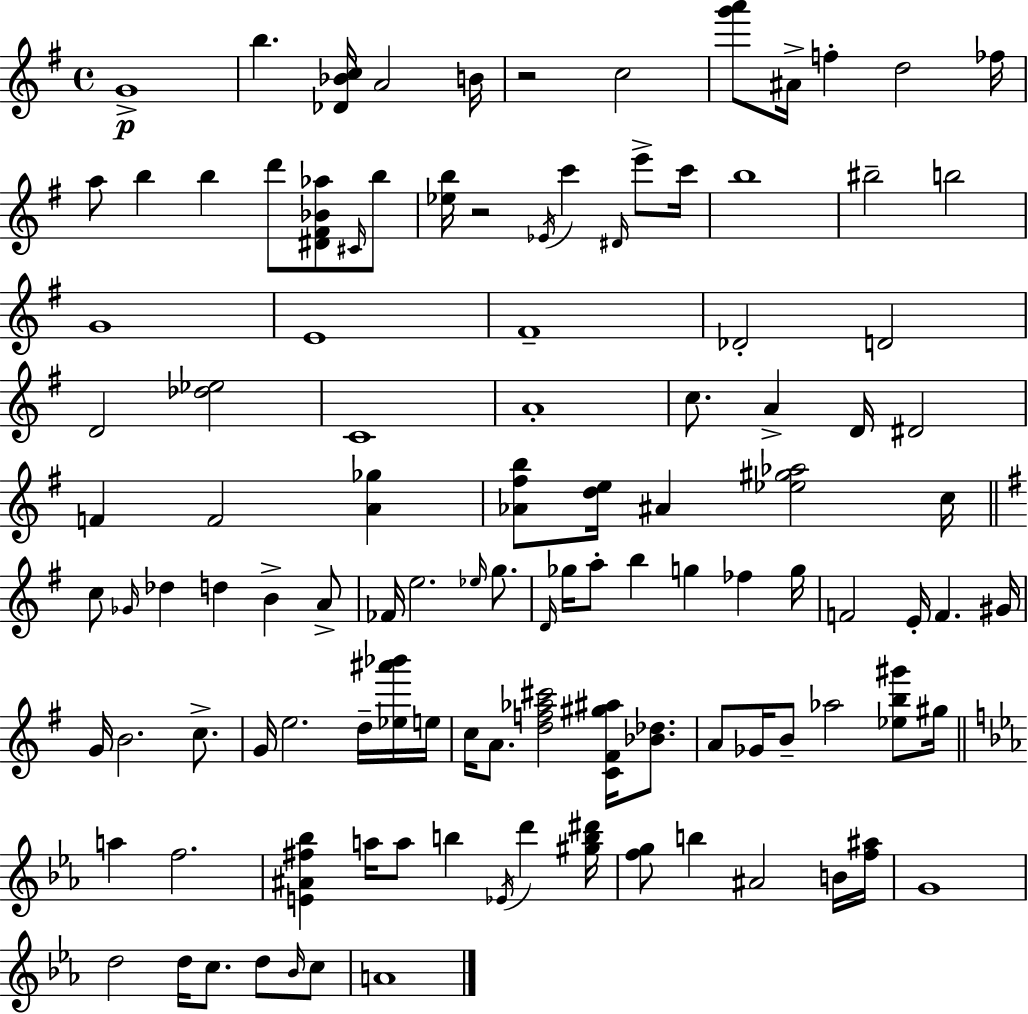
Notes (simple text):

G4/w B5/q. [Db4,Bb4,C5]/s A4/h B4/s R/h C5/h [G6,A6]/e A#4/s F5/q D5/h Fb5/s A5/e B5/q B5/q D6/e [D#4,F#4,Bb4,Ab5]/e {C#4/s} B5/e [Eb5,B5]/s R/h {Eb4/s} C6/q {D#4/s} E6/e C6/s B5/w B#5/h B5/h G4/w E4/w F#4/w Db4/h D4/h D4/h [Db5,Eb5]/h C4/w A4/w C5/e. A4/q D4/s D#4/h F4/q F4/h [A4,Gb5]/q [Ab4,F#5,B5]/e [D5,E5]/s A#4/q [Eb5,G#5,Ab5]/h C5/s C5/e {Gb4/s} Db5/q D5/q B4/q A4/e Fb4/s E5/h. {Eb5/s} G5/e. {D4/s} Gb5/s A5/e B5/q G5/q Fb5/q G5/s F4/h E4/s F4/q. G#4/s G4/s B4/h. C5/e. G4/s E5/h. D5/s [Eb5,A#6,Bb6]/s E5/s C5/s A4/e. [D5,F5,Ab5,C#6]/h [C4,F#4,G#5,A#5]/s [Bb4,Db5]/e. A4/e Gb4/s B4/e Ab5/h [Eb5,B5,G#6]/e G#5/s A5/q F5/h. [E4,A#4,F#5,Bb5]/q A5/s A5/e B5/q {Eb4/s} D6/q [G#5,B5,D#6]/s [F5,G5]/e B5/q A#4/h B4/s [F5,A#5]/s G4/w D5/h D5/s C5/e. D5/e {Bb4/s} C5/e A4/w